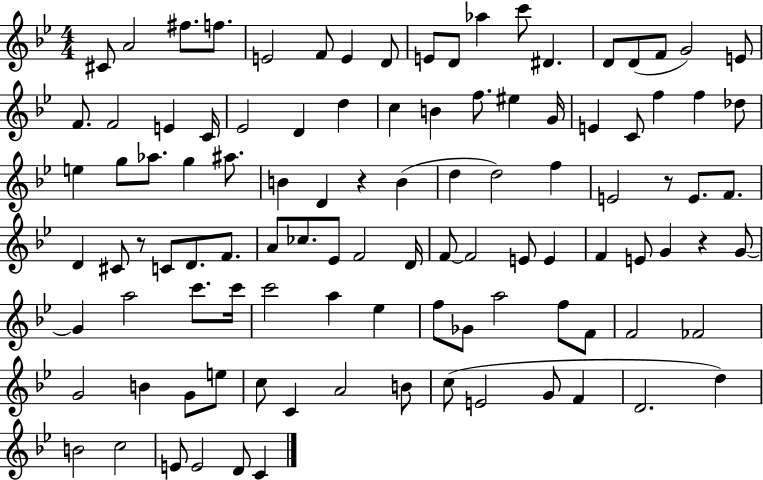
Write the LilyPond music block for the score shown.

{
  \clef treble
  \numericTimeSignature
  \time 4/4
  \key bes \major
  cis'8 a'2 fis''8. f''8. | e'2 f'8 e'4 d'8 | e'8 d'8 aes''4 c'''8 dis'4. | d'8 d'8( f'8 g'2) e'8 | \break f'8. f'2 e'4 c'16 | ees'2 d'4 d''4 | c''4 b'4 f''8. eis''4 g'16 | e'4 c'8 f''4 f''4 des''8 | \break e''4 g''8 aes''8. g''4 ais''8. | b'4 d'4 r4 b'4( | d''4 d''2) f''4 | e'2 r8 e'8. f'8. | \break d'4 cis'8 r8 c'8 d'8. f'8. | a'8 ces''8. ees'8 f'2 d'16 | f'8~ f'2 e'8 e'4 | f'4 e'8 g'4 r4 g'8~ | \break g'4 a''2 c'''8. c'''16 | c'''2 a''4 ees''4 | f''8 ges'8 a''2 f''8 f'8 | f'2 fes'2 | \break g'2 b'4 g'8 e''8 | c''8 c'4 a'2 b'8 | c''8( e'2 g'8 f'4 | d'2. d''4) | \break b'2 c''2 | e'8 e'2 d'8 c'4 | \bar "|."
}